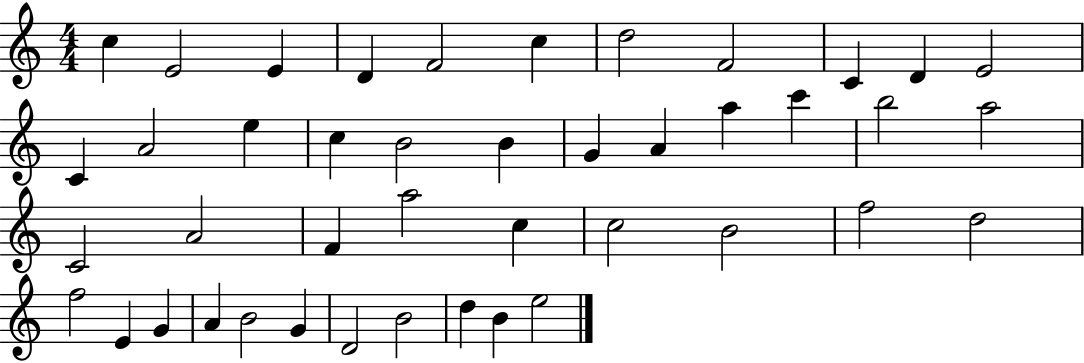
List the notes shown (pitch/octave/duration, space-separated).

C5/q E4/h E4/q D4/q F4/h C5/q D5/h F4/h C4/q D4/q E4/h C4/q A4/h E5/q C5/q B4/h B4/q G4/q A4/q A5/q C6/q B5/h A5/h C4/h A4/h F4/q A5/h C5/q C5/h B4/h F5/h D5/h F5/h E4/q G4/q A4/q B4/h G4/q D4/h B4/h D5/q B4/q E5/h